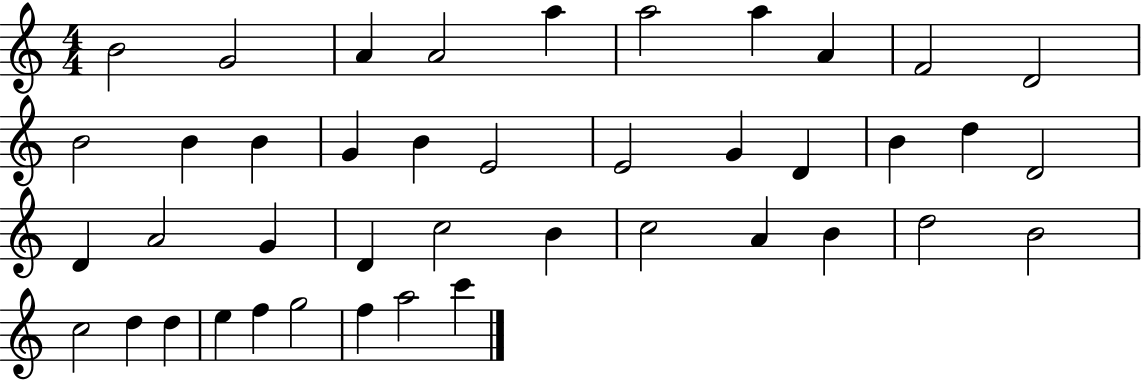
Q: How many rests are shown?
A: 0